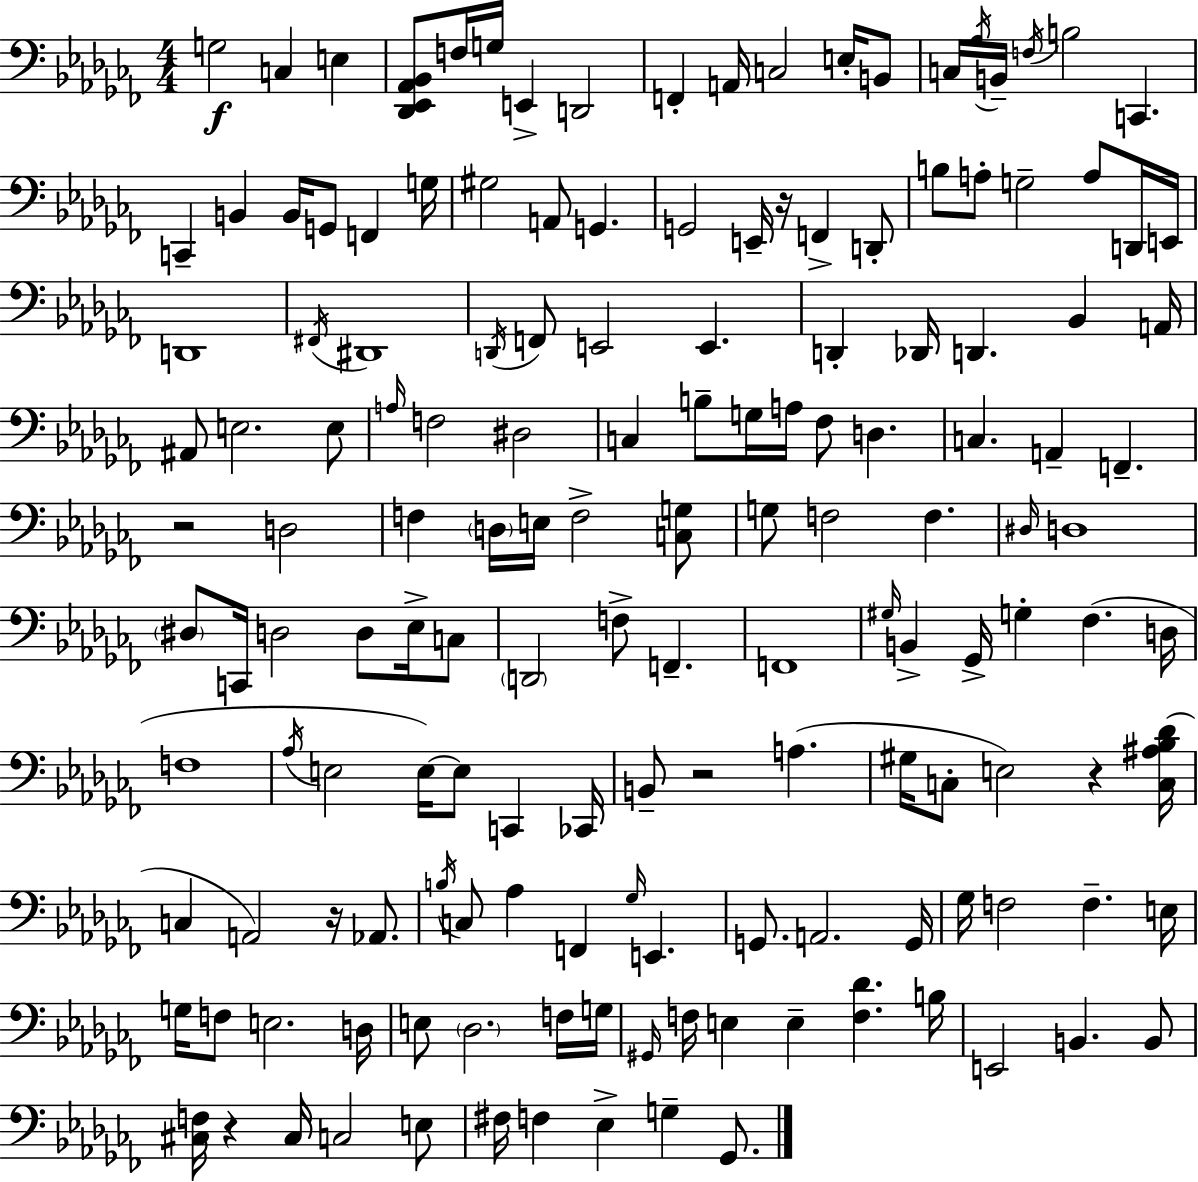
{
  \clef bass
  \numericTimeSignature
  \time 4/4
  \key aes \minor
  g2\f c4 e4 | <des, ees, aes, bes,>8 f16 g16 e,4-> d,2 | f,4-. a,16 c2 e16-. b,8 | c16 \acciaccatura { aes16 } b,16-- \acciaccatura { f16 } b2 c,4. | \break c,4-- b,4 b,16 g,8 f,4 g16 | gis2 a,8 g,4. | g,2 e,16-- r16 f,4-> d,8-. | b8 a8-. g2-- a8 d,16 e,16 | \break d,1 | \acciaccatura { fis,16 } dis,1 | \acciaccatura { d,16 } f,8 e,2 e,4. | d,4-. des,16 d,4. bes,4 a,16 | \break ais,8 e2. e8 | \grace { a16 } f2 dis2 | c4 b8-- g16 a16 fes8 d4. | c4. a,4-- f,4.-- | \break r2 d2 | f4 \parenthesize d16 e16 f2-> <c g>8 | g8 f2 f4. | \grace { dis16 } d1 | \break \parenthesize dis8 c,16 d2 d8 ees16-> c8 | \parenthesize d,2 f8-> f,4.-- | f,1 | \grace { gis16 } b,4-> ges,16-> g4-. fes4.( d16 | \break f1 | \acciaccatura { aes16 } e2 e16~) e8 c,4 ces,16 | b,8-- r2 a4.( | gis16 c8-. e2) r4 <c ais bes des'>16( | \break c4 a,2) r16 aes,8. | \acciaccatura { b16 } c8 aes4 f,4 \grace { ges16 } e,4. | g,8. a,2. g,16 | ges16 f2 f4.-- e16 | \break g16 f8 e2. d16 | e8 \parenthesize des2. f16 g16 | \grace { gis,16 } f16 e4 e4-- <f des'>4. b16 | e,2 b,4. b,8 | \break <cis f>16 r4 cis16 c2 e8 | fis16 f4 ees4-> g4-- ges,8. | \bar "|."
}